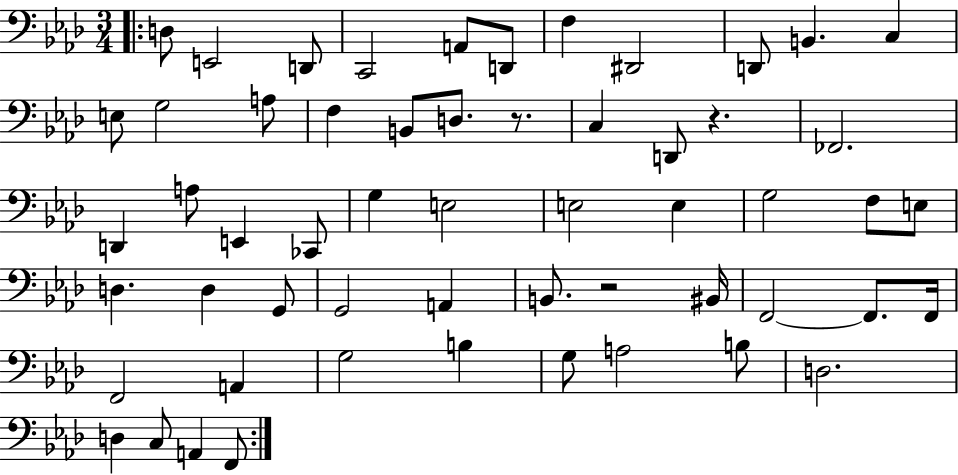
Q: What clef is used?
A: bass